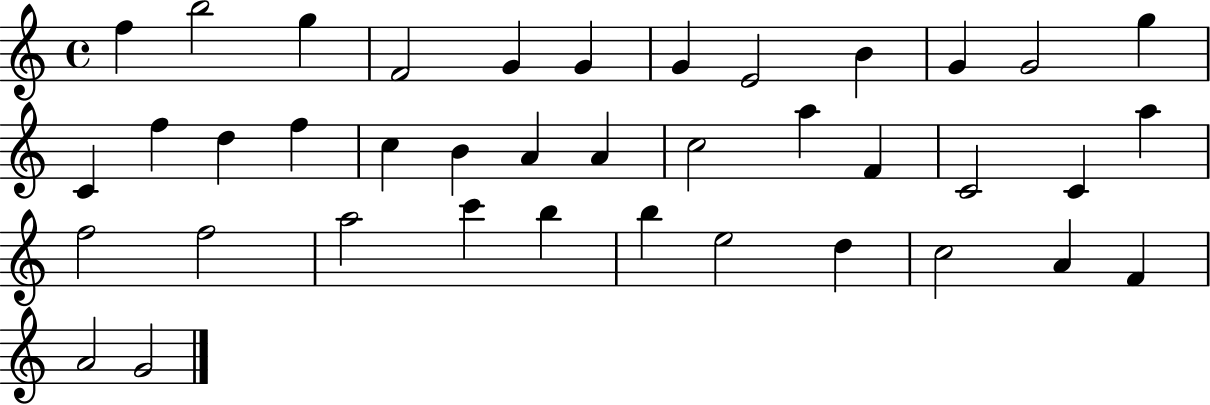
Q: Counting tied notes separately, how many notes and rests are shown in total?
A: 39